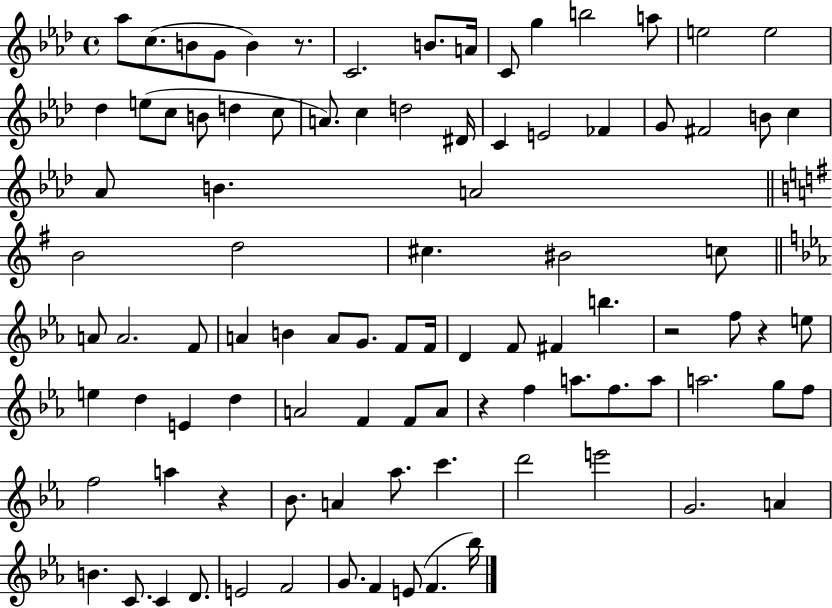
{
  \clef treble
  \time 4/4
  \defaultTimeSignature
  \key aes \major
  aes''8 c''8.( b'8 g'8 b'4) r8. | c'2. b'8. a'16 | c'8 g''4 b''2 a''8 | e''2 e''2 | \break des''4 e''8( c''8 b'8 d''4 c''8 | a'8.) c''4 d''2 dis'16 | c'4 e'2 fes'4 | g'8 fis'2 b'8 c''4 | \break aes'8 b'4. a'2 | \bar "||" \break \key e \minor b'2 d''2 | cis''4. bis'2 c''8 | \bar "||" \break \key ees \major a'8 a'2. f'8 | a'4 b'4 a'8 g'8. f'8 f'16 | d'4 f'8 fis'4 b''4. | r2 f''8 r4 e''8 | \break e''4 d''4 e'4 d''4 | a'2 f'4 f'8 a'8 | r4 f''4 a''8. f''8. a''8 | a''2. g''8 f''8 | \break f''2 a''4 r4 | bes'8. a'4 aes''8. c'''4. | d'''2 e'''2 | g'2. a'4 | \break b'4. c'8. c'4 d'8. | e'2 f'2 | g'8. f'4 e'8( f'4. bes''16) | \bar "|."
}